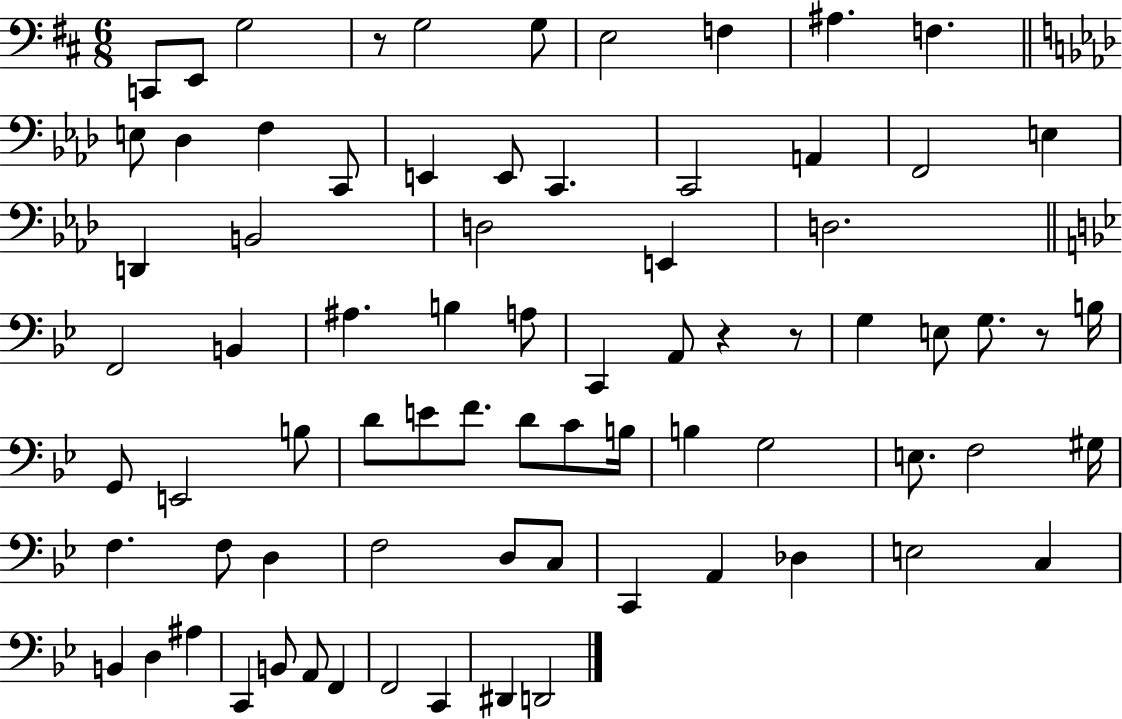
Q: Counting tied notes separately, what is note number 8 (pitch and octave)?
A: A#3